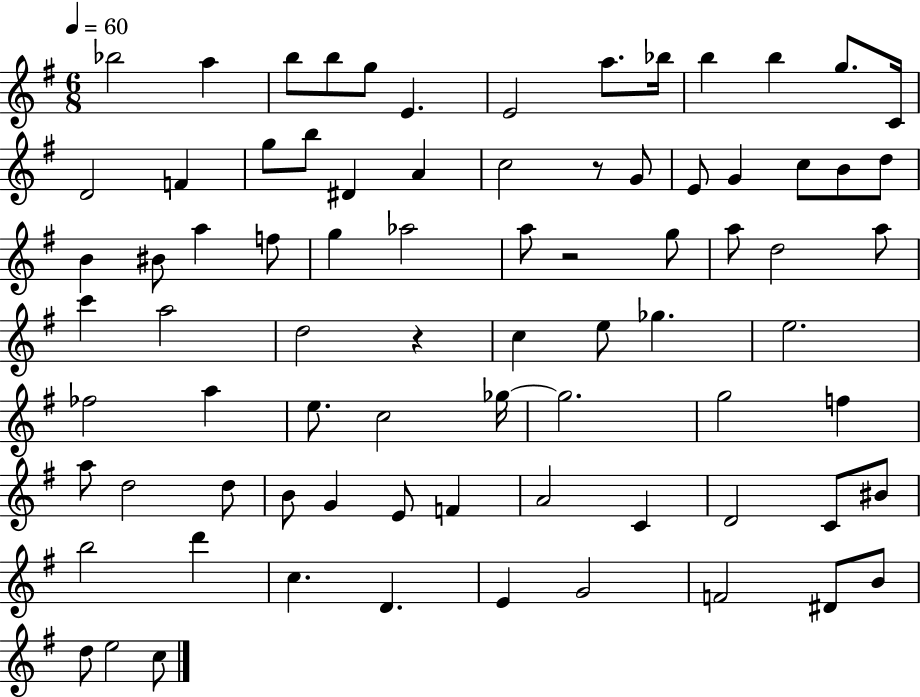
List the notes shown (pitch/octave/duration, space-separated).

Bb5/h A5/q B5/e B5/e G5/e E4/q. E4/h A5/e. Bb5/s B5/q B5/q G5/e. C4/s D4/h F4/q G5/e B5/e D#4/q A4/q C5/h R/e G4/e E4/e G4/q C5/e B4/e D5/e B4/q B#4/e A5/q F5/e G5/q Ab5/h A5/e R/h G5/e A5/e D5/h A5/e C6/q A5/h D5/h R/q C5/q E5/e Gb5/q. E5/h. Fb5/h A5/q E5/e. C5/h Gb5/s Gb5/h. G5/h F5/q A5/e D5/h D5/e B4/e G4/q E4/e F4/q A4/h C4/q D4/h C4/e B#4/e B5/h D6/q C5/q. D4/q. E4/q G4/h F4/h D#4/e B4/e D5/e E5/h C5/e